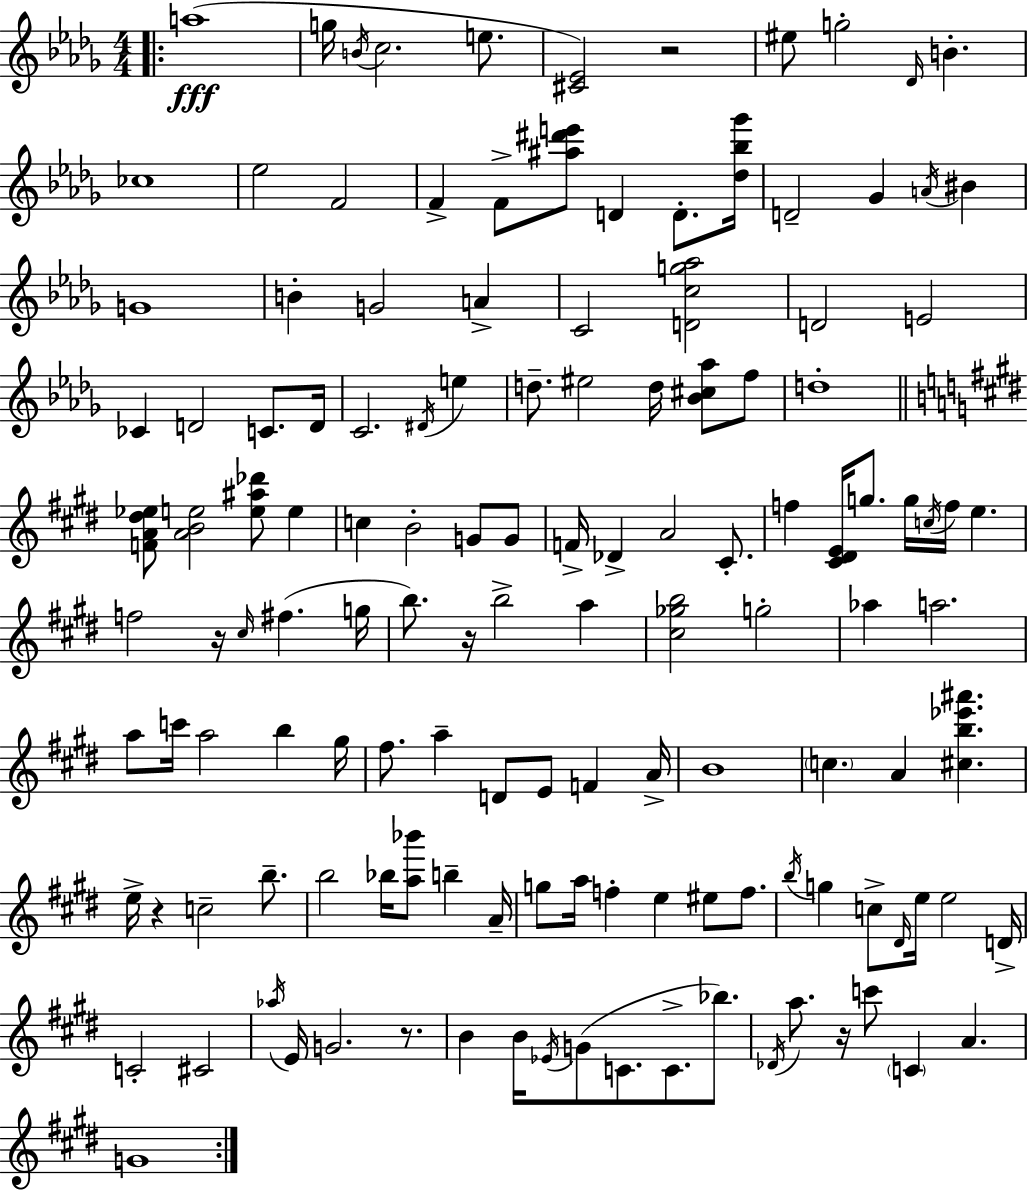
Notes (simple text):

A5/w G5/s {B4/s} C5/h. E5/e. [C#4,Eb4]/h R/h E#5/e G5/h {Db4/s} B4/q. Cb5/w Eb5/h F4/h F4/q F4/e [A#5,D#6,E6]/e D4/q D4/e. [Db5,Bb5,Gb6]/s D4/h Gb4/q {A4/s} B#4/q G4/w B4/q G4/h A4/q C4/h [D4,C5,G5,Ab5]/h D4/h E4/h Cb4/q D4/h C4/e. D4/s C4/h. {D#4/s} E5/q D5/e. E#5/h D5/s [Bb4,C#5,Ab5]/e F5/e D5/w [F4,A4,D#5,Eb5]/e [A4,B4,E5]/h [E5,A#5,Db6]/e E5/q C5/q B4/h G4/e G4/e F4/s Db4/q A4/h C#4/e. F5/q [C#4,D#4,E4]/s G5/e. G5/s {C5/s} F5/s E5/q. F5/h R/s {C#5/s} F#5/q. G5/s B5/e. R/s B5/h A5/q [C#5,Gb5,B5]/h G5/h Ab5/q A5/h. A5/e C6/s A5/h B5/q G#5/s F#5/e. A5/q D4/e E4/e F4/q A4/s B4/w C5/q. A4/q [C#5,B5,Eb6,A#6]/q. E5/s R/q C5/h B5/e. B5/h Bb5/s [A5,Bb6]/e B5/q A4/s G5/e A5/s F5/q E5/q E#5/e F5/e. {B5/s} G5/q C5/e {D#4/s} E5/s E5/h D4/s C4/h C#4/h {Ab5/s} E4/s G4/h. R/e. B4/q B4/s {Eb4/s} G4/e C4/e. C4/e. Bb5/e. {Db4/s} A5/e. R/s C6/e C4/q A4/q. G4/w